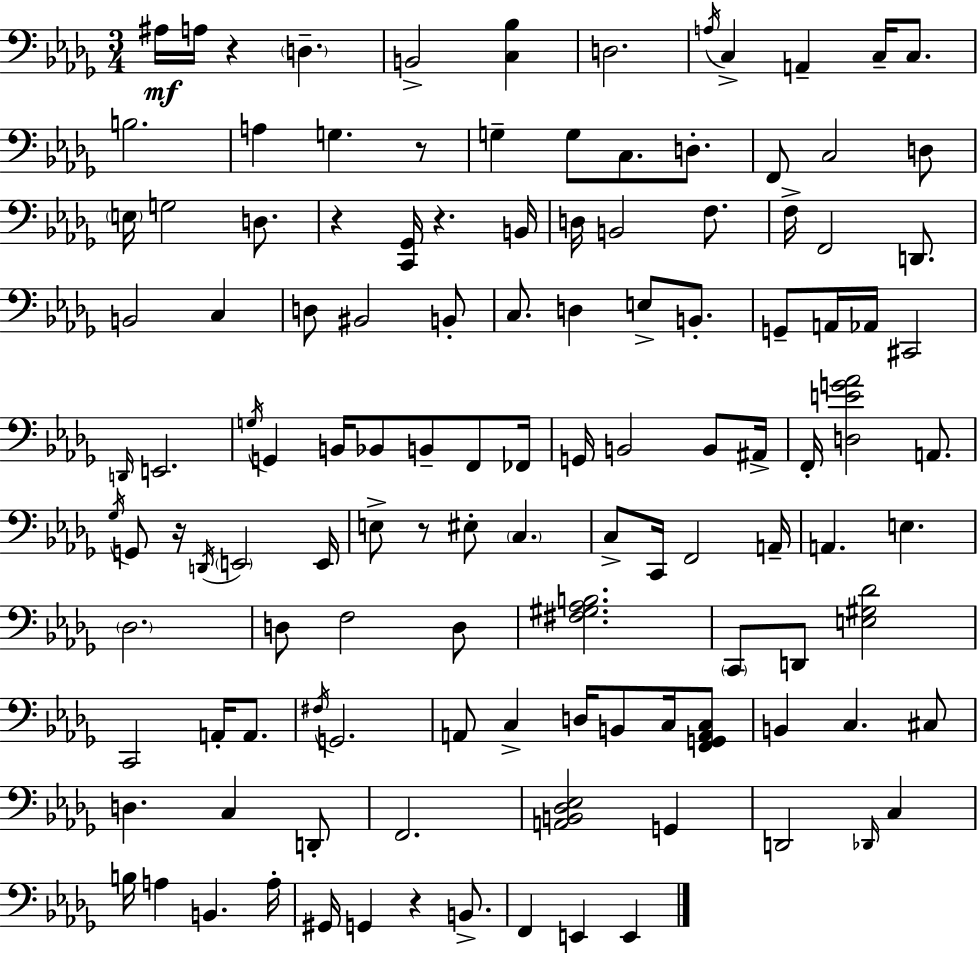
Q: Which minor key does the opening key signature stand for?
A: Bb minor